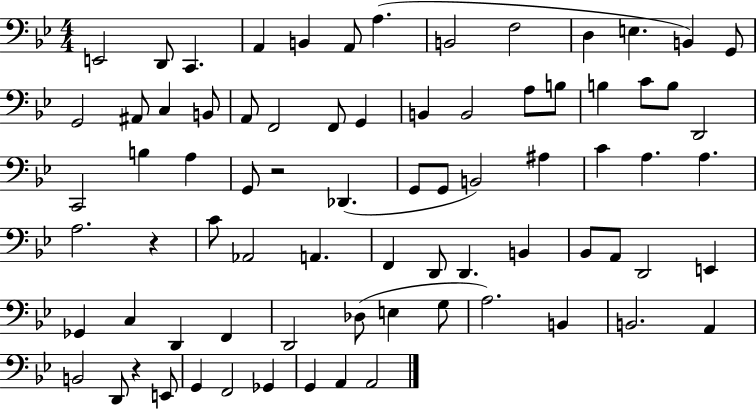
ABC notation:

X:1
T:
M:4/4
L:1/8
K:Bb clef=bass
=E,,4 D,, C,,3 | A,,2 =B,,2 A,, (A,3 | =B,,4 F,4 | D,2 =E,3 =B,,2) G,, |
G,,4 ^A,, C,2 =B,, | A,, F,,4 F,, G,,2 | =B,,2 =B,,4 A, =B, | =B,2 C =B, D,,4 |
C,,4 =B,2 A,2 | G,, z4 (_D,,3 | G,, G,, =B,,4) ^A,2 | C2 A,3 A,3 |
A,6 z2 | C _A,,4 =A,,3 | F,,2 D,, D,,3 =B,,2 | B,, A,, D,,4 =E,,2 |
_G,,2 C,2 D,,2 F,,2 | D,,4 (_D, =E,2 G, | A,6) =B,,2 | =B,,6 A,,2 |
=B,,4 D,, z2 =E,, | G,,2 F,,4 _G,,2 | G,,2 A,,2 A,,4 |]